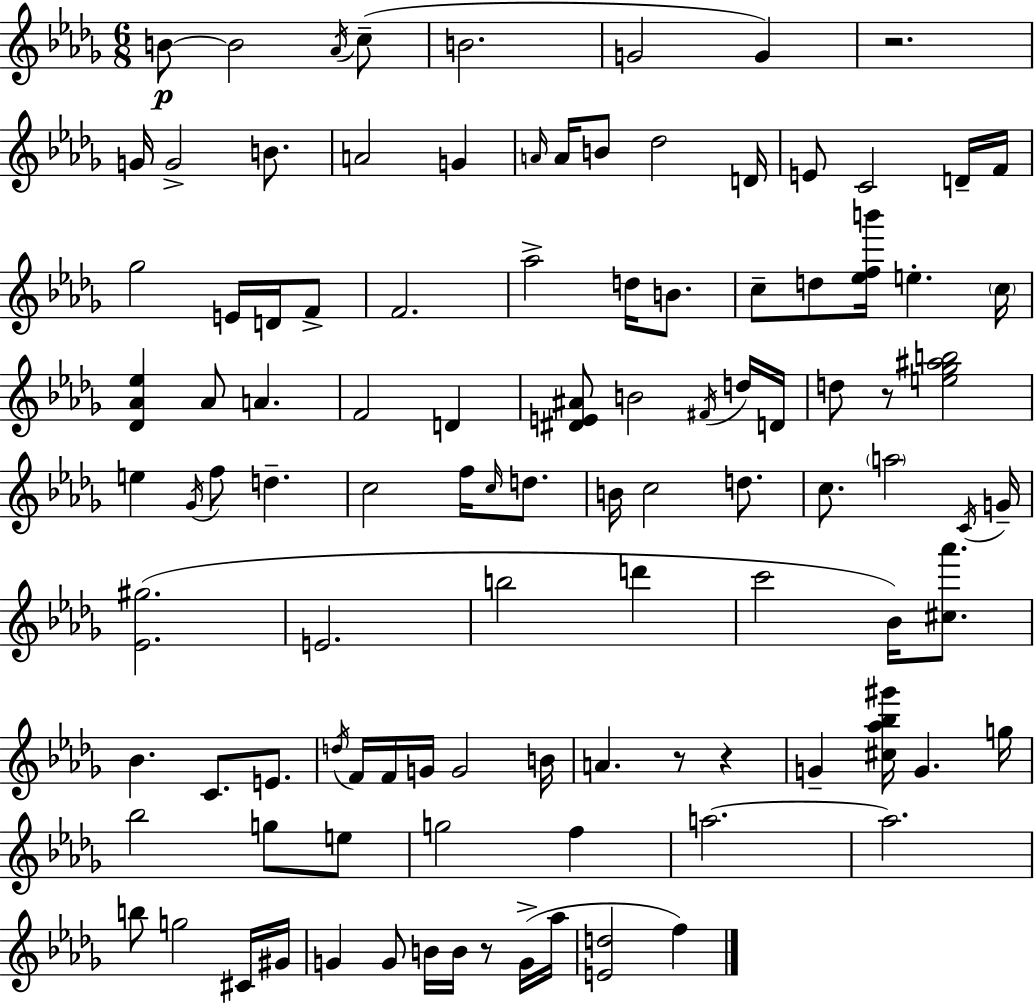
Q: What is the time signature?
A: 6/8